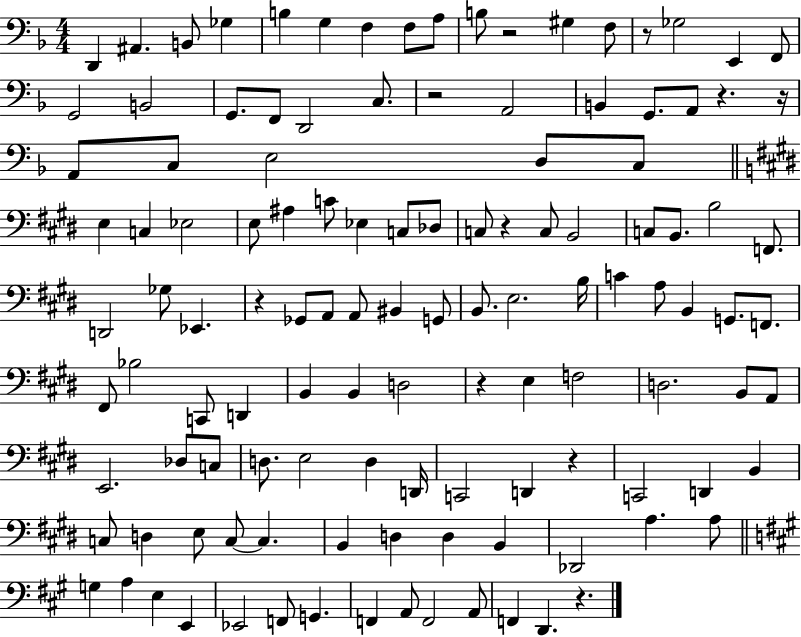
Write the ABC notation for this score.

X:1
T:
M:4/4
L:1/8
K:F clef=bass
D,,2 ^A,,3 =B,, _G,2 | =B,2 G,2 F,2 F, A, | =B, z4 ^G,2 F, | z _G,4 E,,2 F,, |
G,,4 =B,,4 | G,,3/2 F,, D,,4 C,3/2 | z4 A,,4 | =B,,2 G,,3/2 A,, z3 z/2 |
A,, C, E,4 D, C, ||
K:E clef=bass
E,2 =C,2 _E,4 | E, ^A,2 =C _E,2 =C, _D, | =C, z2 =C, B,,4 | =C, B,,3/2 B,4 =F,,3/2 |
=D,,4 _G, _E,,3 | z2 _G,, A,, A,, ^B,,2 =G,, | B,,3/2 E,6 B,/2 | =C2 A, B,,2 =G,,3/2 =F,,3/2 |
F,, _B,4 =C,, =D,,2 | B,,2 B,,2 =D,4 | z2 E,2 =F,4 | =D,6 B,, A,, |
E,,6 _D, =C, | =D,3/2 E,4 =D,2 =D,,/2 | =C,,4 =D,,2 z2 | =C,,4 =D,,2 B,,2 |
=C, =D,2 E, =C,- =C,3 | B,,2 =D,2 =D,2 B,,2 | _D,,4 A,3 A, ||
K:A clef=bass
=G,2 A,2 E,2 E,,2 | _E,,4 =F,, =G,,3 | =F,,2 A,, =F,,4 A,, | =F,,2 D,,3 z3 |]